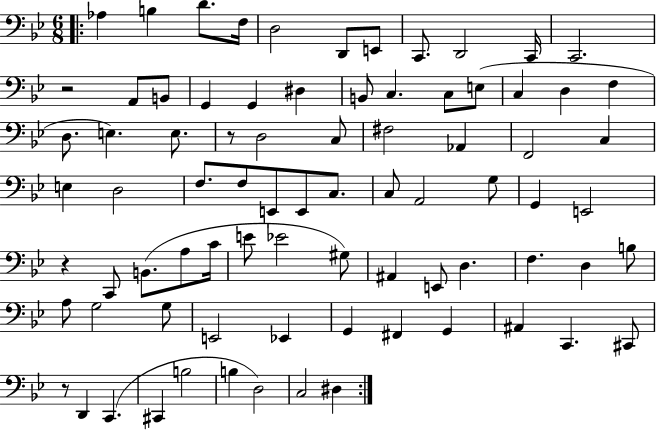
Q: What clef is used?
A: bass